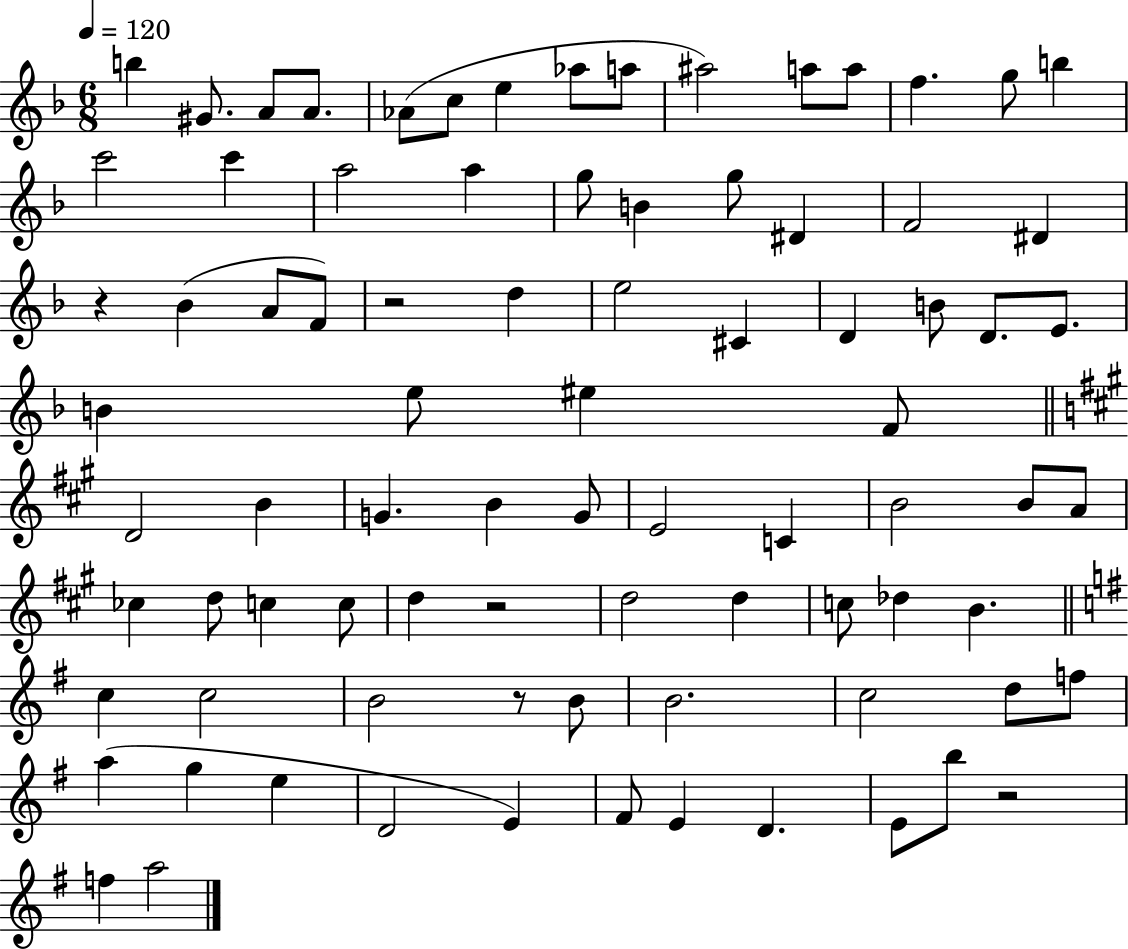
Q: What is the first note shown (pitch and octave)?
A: B5